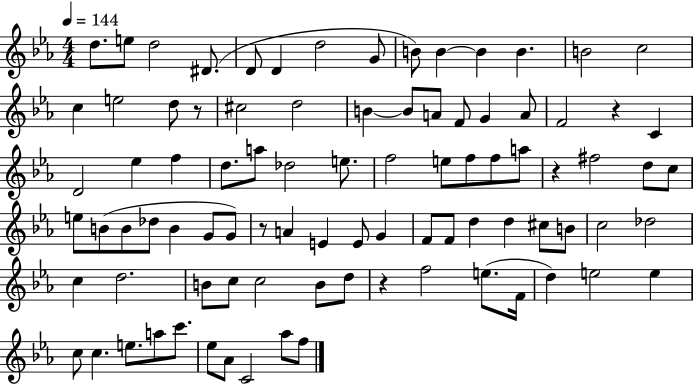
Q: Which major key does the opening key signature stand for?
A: Eb major